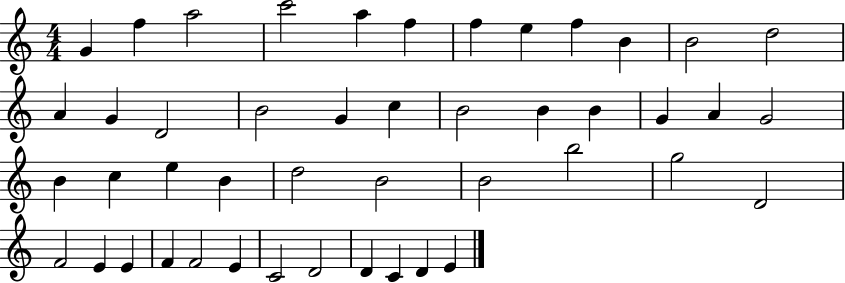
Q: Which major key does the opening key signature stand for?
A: C major